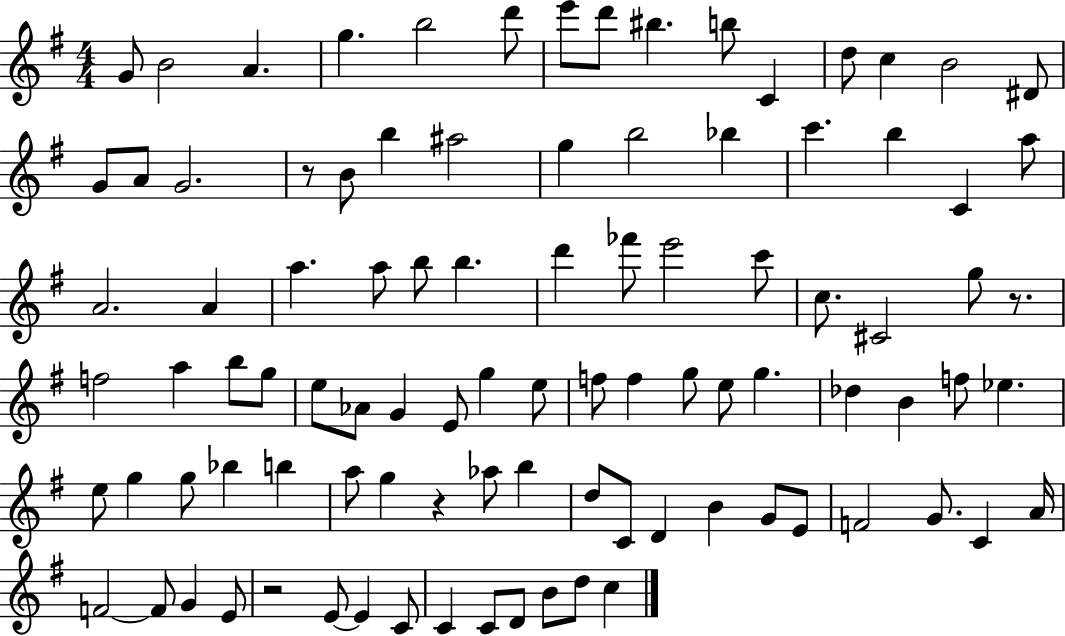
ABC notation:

X:1
T:
M:4/4
L:1/8
K:G
G B4 A3 | g3 b4 d' | e' d' ^b3 =b C2 | d c2 B4 ^D |
G A G6 | z B b2 ^a4 | g2 b4 _b2 | c'3 b2 C2 a |
A6 A2 | a3 a b b3 | d'2 _f' e'4 c' | c3/2 ^C4 g z3/2 |
=f4 a2 b g | e _A G2 E g2 e | =f =f2 g e g3 | _d2 B2 =f _e3 |
e g2 g _b2 =b2 | a g2 z2 _a b2 | d C D2 B2 G E | =F4 G3/2 C2 A/2 |
=F4- =F G2 E | z4 E- E2 C | C2 C D B d c2 |]